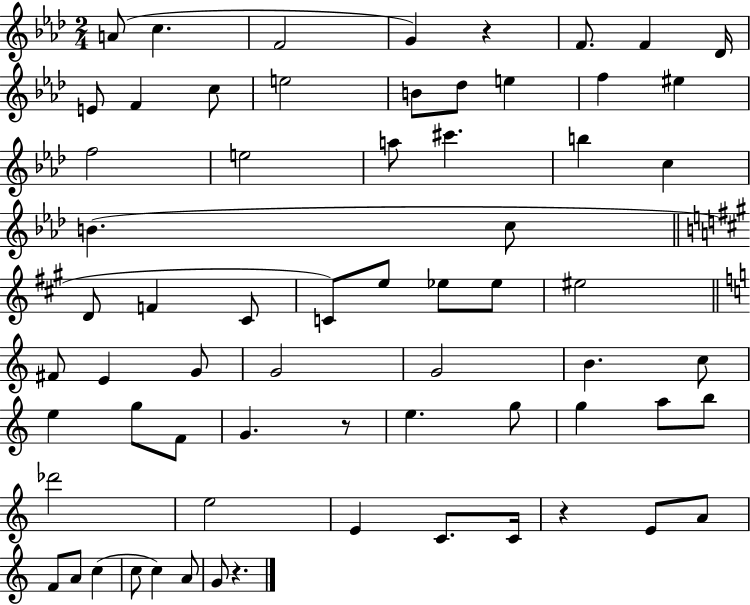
A4/e C5/q. F4/h G4/q R/q F4/e. F4/q Db4/s E4/e F4/q C5/e E5/h B4/e Db5/e E5/q F5/q E#5/q F5/h E5/h A5/e C#6/q. B5/q C5/q B4/q. C5/e D4/e F4/q C#4/e C4/e E5/e Eb5/e Eb5/e E#5/h F#4/e E4/q G4/e G4/h G4/h B4/q. C5/e E5/q G5/e F4/e G4/q. R/e E5/q. G5/e G5/q A5/e B5/e Db6/h E5/h E4/q C4/e. C4/s R/q E4/e A4/e F4/e A4/e C5/q C5/e C5/q A4/e G4/e R/q.